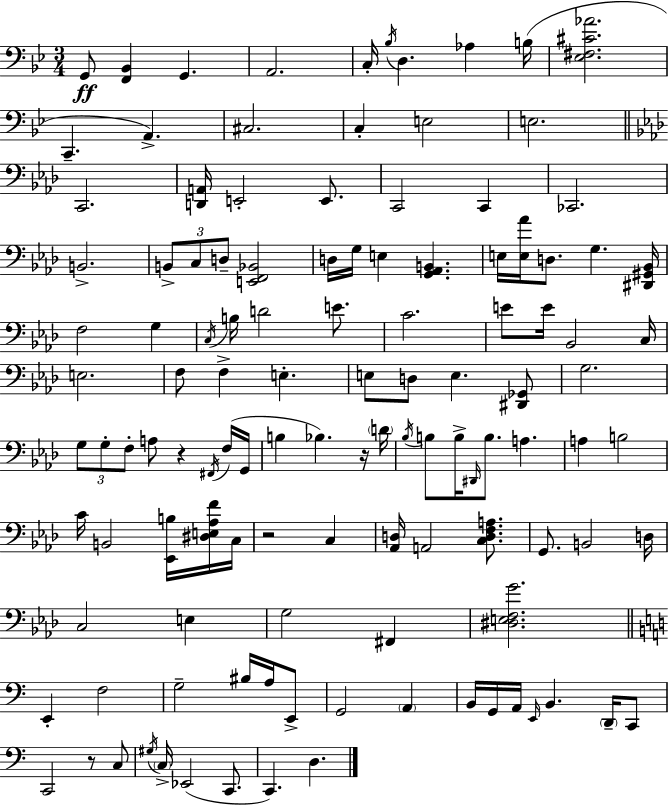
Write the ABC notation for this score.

X:1
T:
M:3/4
L:1/8
K:Bb clef=bass
!ff!G,, [F,,B,,]2 G,,3 | A,,6 | .C,/2 {/B,/2} D,3 _A,2 (=B,/2 | [E,^F,^C_A]6 |
!tenuto!C,,3 !accent!A,,3) | ^C,6 | .C,2 =E,4 | =E,6 ||
K:Ab clef=bass
C,,6 | [=D,,=A,,]/2 .=E,,4 =E,,3/2 | C,,4 C,,2 | _C,,6 |
!accent!=B,,6 | (3!accent!=B,, C, !tenuto!=D, [=E,,F,,_B,,]4 | =D,/2 G,/2 =E,2 [G,,A,,=B,,]3 | =E,/2 [=E,A]/2 =D,3/2 G,3 [^D,,^G,,B,,]/2 |
F,4 G,2 | {/C,/2} =B,/2 =D4 =E3/2 | C6 | =E =E/2 B,,4 C,/2 |
=E,6 | F, !accent!F,2 .=E,3 | =E, =D, =E,3 [^D,,_G,,] | G,6 |
(3G, .G, .F, =A, z2 {/^F,,/2} (=F,/2 G,,/2 | =B,2 _B,3) z/2 =D/2 | {/B,/2} =B, !accent!=B,/2 {^D,,/2} =B,3/2 =A,3 | =A,2 =B,4 |
C/2 =B,,4 [E,,=B,]/2 [^D,=E,A,F]/2 C,/2 | z4 C,2 | [A,,=D,]/2 =A,,4 [C,=D,F,=A,]3/2 | G,,3/2 =B,,4 =D,/2 |
C,4 =E,2 | G,4 ^F,,2 | [^D,=E,F,G]6 ||
K:C clef=bass
.E,,2 F,4 | !tenuto!G,4 ^B,/2 A,/2 !accent!E,, | G,,4 A,,2 | B,,/2 G,,/2 A,,/2 {E,,/2} B,,3 !tenuto!D,,/2 C,, |
C,,4 z C, | {/^G,/2} !accent!C,/2 (_E,,4 C,,3/2 | C,,3) D,3 |]